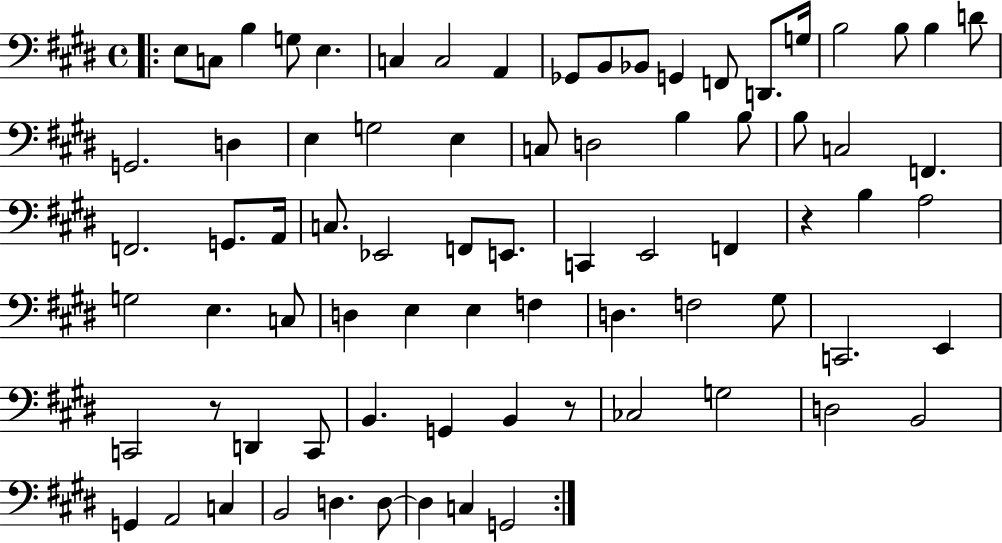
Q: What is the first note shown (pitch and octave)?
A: E3